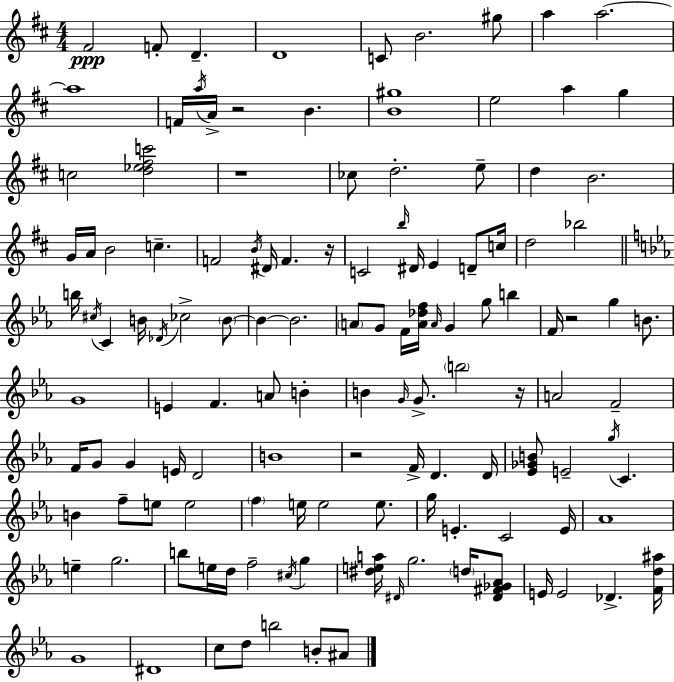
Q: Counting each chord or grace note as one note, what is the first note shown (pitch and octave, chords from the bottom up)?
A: F#4